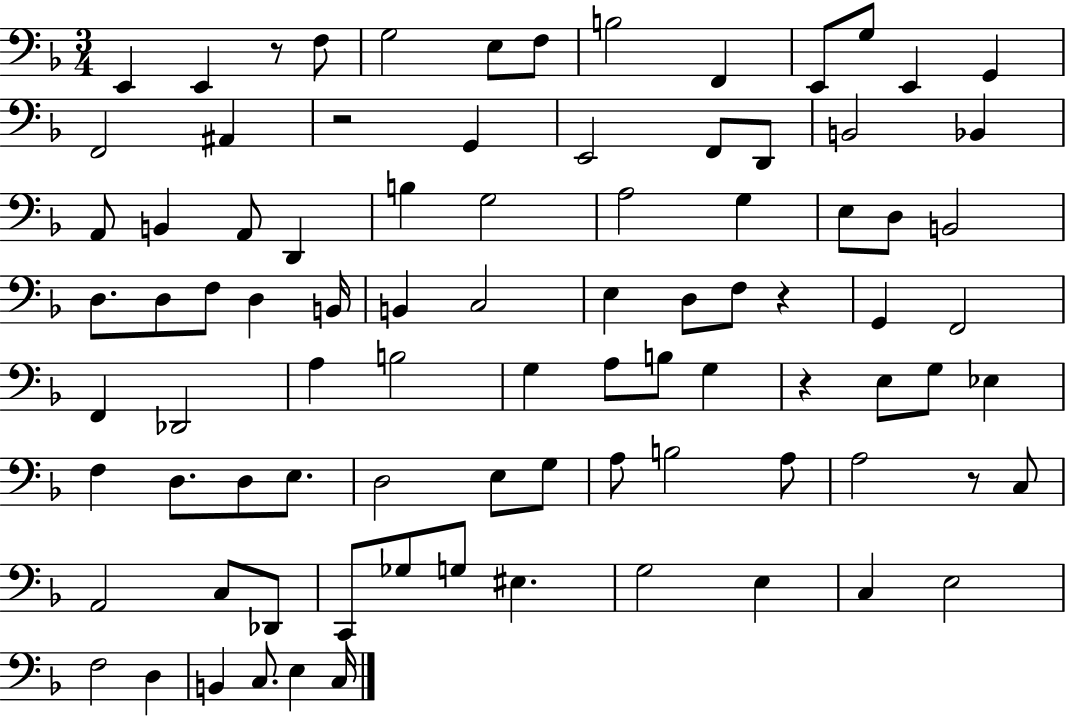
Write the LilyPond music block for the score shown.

{
  \clef bass
  \numericTimeSignature
  \time 3/4
  \key f \major
  e,4 e,4 r8 f8 | g2 e8 f8 | b2 f,4 | e,8 g8 e,4 g,4 | \break f,2 ais,4 | r2 g,4 | e,2 f,8 d,8 | b,2 bes,4 | \break a,8 b,4 a,8 d,4 | b4 g2 | a2 g4 | e8 d8 b,2 | \break d8. d8 f8 d4 b,16 | b,4 c2 | e4 d8 f8 r4 | g,4 f,2 | \break f,4 des,2 | a4 b2 | g4 a8 b8 g4 | r4 e8 g8 ees4 | \break f4 d8. d8 e8. | d2 e8 g8 | a8 b2 a8 | a2 r8 c8 | \break a,2 c8 des,8 | c,8 ges8 g8 eis4. | g2 e4 | c4 e2 | \break f2 d4 | b,4 c8. e4 c16 | \bar "|."
}